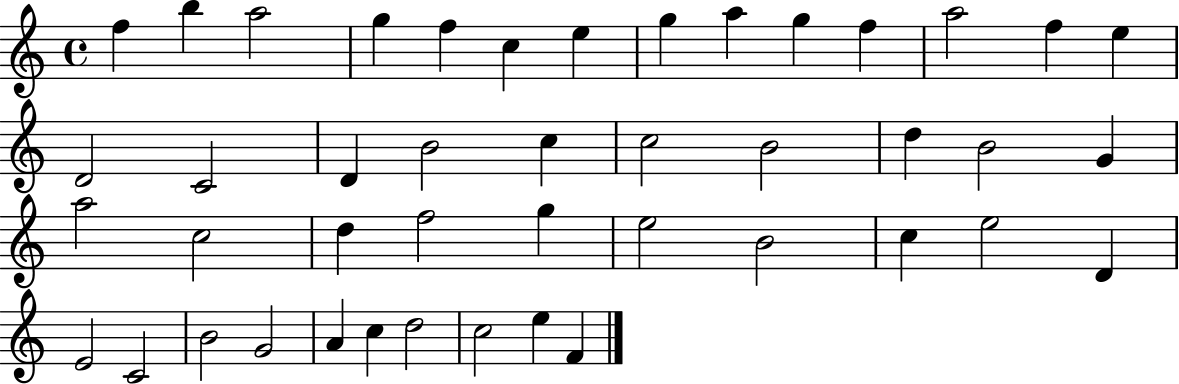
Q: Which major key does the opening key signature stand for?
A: C major